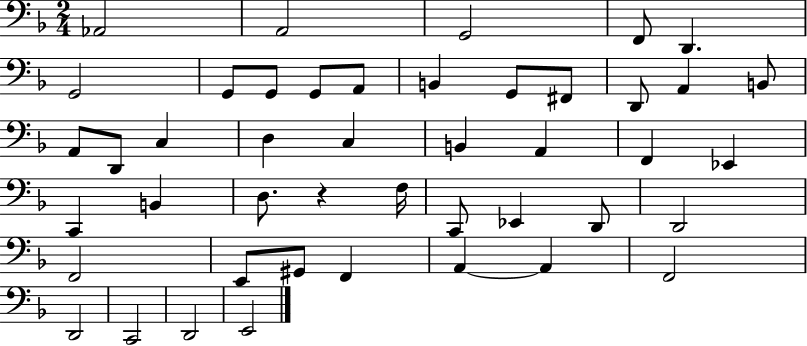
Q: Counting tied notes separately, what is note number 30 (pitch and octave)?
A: C2